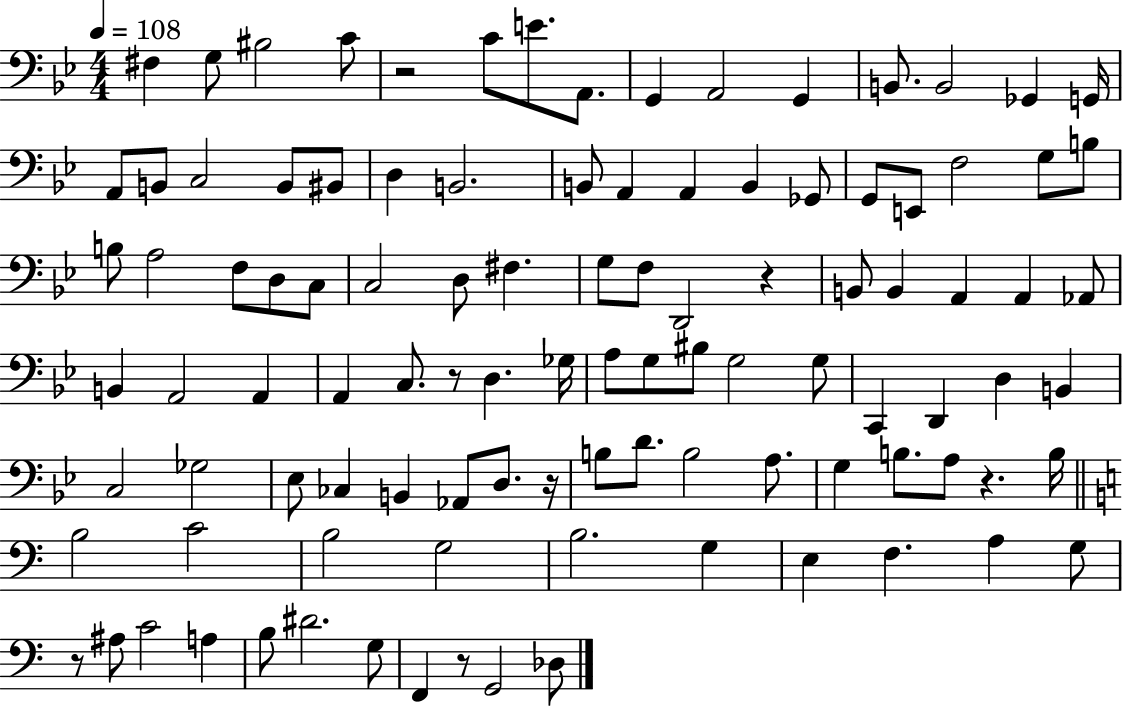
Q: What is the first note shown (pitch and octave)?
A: F#3